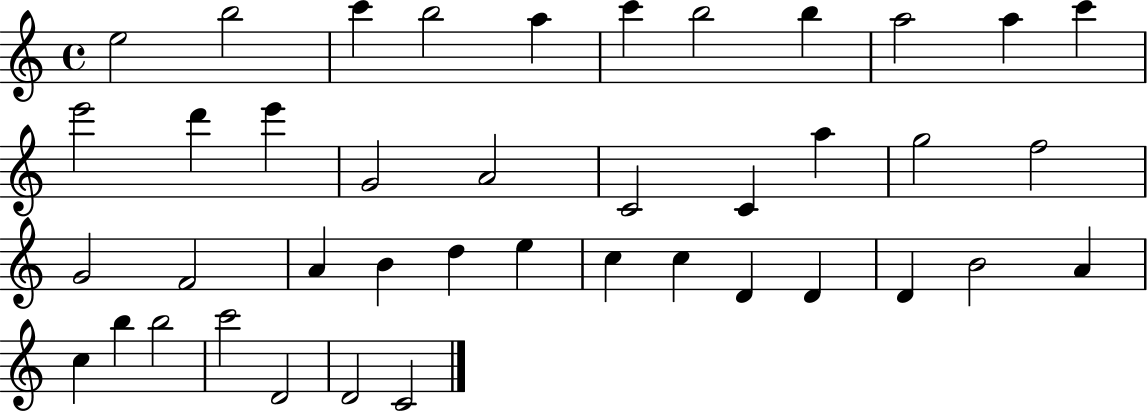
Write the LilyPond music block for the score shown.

{
  \clef treble
  \time 4/4
  \defaultTimeSignature
  \key c \major
  e''2 b''2 | c'''4 b''2 a''4 | c'''4 b''2 b''4 | a''2 a''4 c'''4 | \break e'''2 d'''4 e'''4 | g'2 a'2 | c'2 c'4 a''4 | g''2 f''2 | \break g'2 f'2 | a'4 b'4 d''4 e''4 | c''4 c''4 d'4 d'4 | d'4 b'2 a'4 | \break c''4 b''4 b''2 | c'''2 d'2 | d'2 c'2 | \bar "|."
}